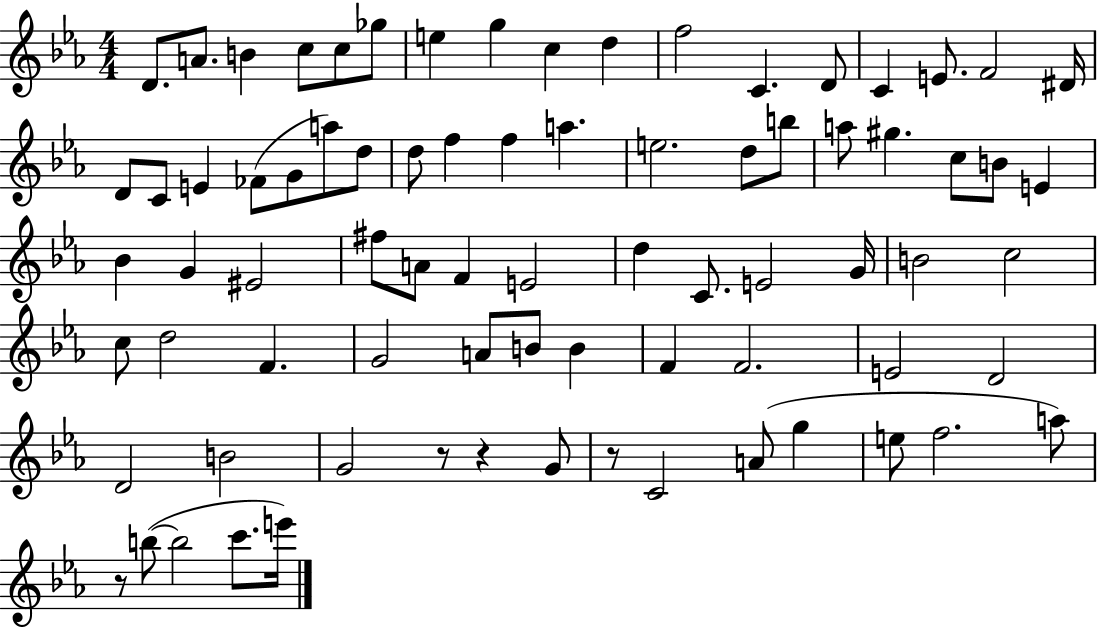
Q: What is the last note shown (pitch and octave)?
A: E6